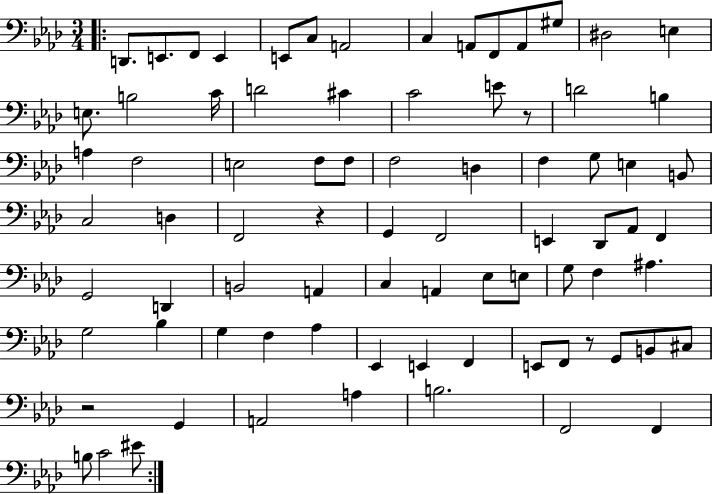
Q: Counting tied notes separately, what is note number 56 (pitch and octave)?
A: Bb3